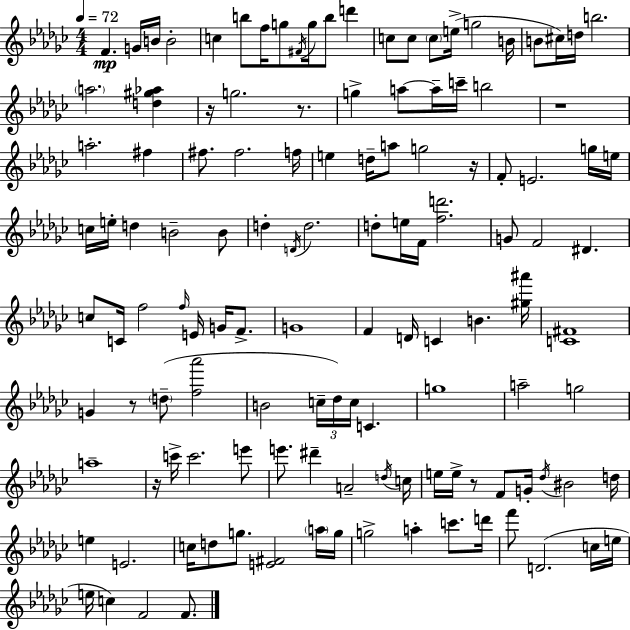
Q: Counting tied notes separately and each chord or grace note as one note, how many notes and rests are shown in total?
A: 126